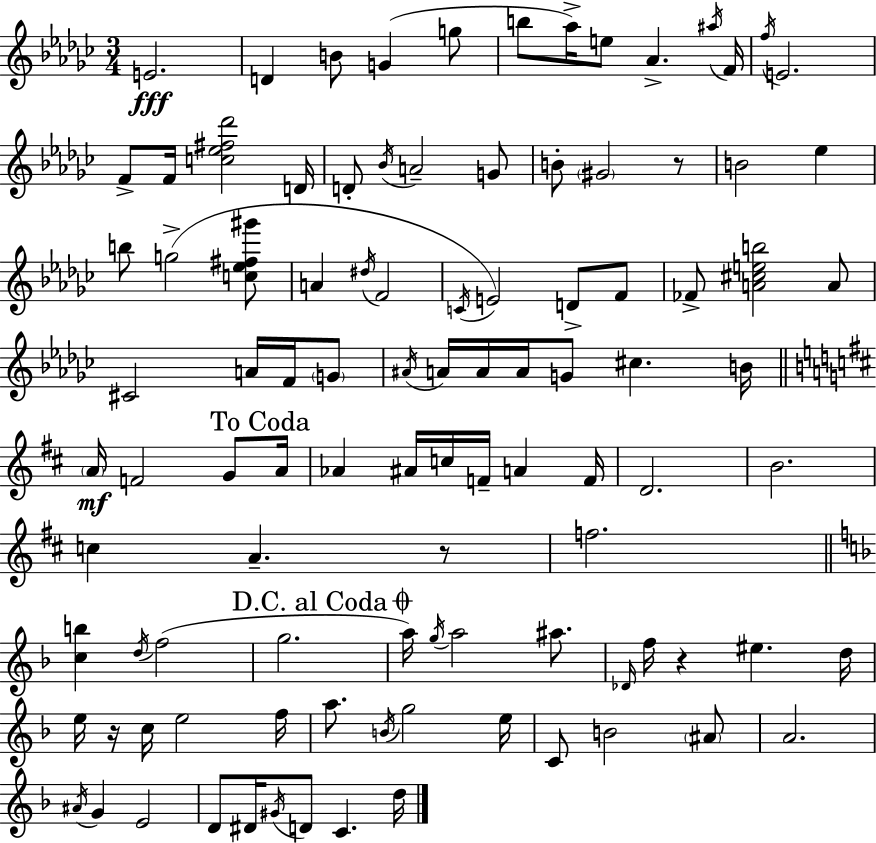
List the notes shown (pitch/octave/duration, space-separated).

E4/h. D4/q B4/e G4/q G5/e B5/e Ab5/s E5/e Ab4/q. {A#5/s} F4/s {F5/s} E4/h. F4/e F4/s [C5,Eb5,F#5,Db6]/h D4/s D4/e {Bb4/s} A4/h G4/e B4/e G#4/h R/e B4/h Eb5/q B5/e G5/h [C5,Eb5,F#5,G#6]/e A4/q {D#5/s} F4/h {C4/s} E4/h D4/e F4/e Fb4/e [A4,C#5,E5,B5]/h A4/e C#4/h A4/s F4/s G4/e {A#4/s} A4/s A4/s A4/s G4/e C#5/q. B4/s A4/s F4/h G4/e A4/s Ab4/q A#4/s C5/s F4/s A4/q F4/s D4/h. B4/h. C5/q A4/q. R/e F5/h. [C5,B5]/q {D5/s} F5/h G5/h. A5/s {G5/s} A5/h A#5/e. {Db4/s} F5/s R/q E#5/q. D5/s E5/s R/s C5/s E5/h F5/s A5/e. {B4/s} G5/h E5/s C4/e B4/h A#4/e A4/h. {A#4/s} G4/q E4/h D4/e D#4/s {G#4/s} D4/e C4/q. D5/s